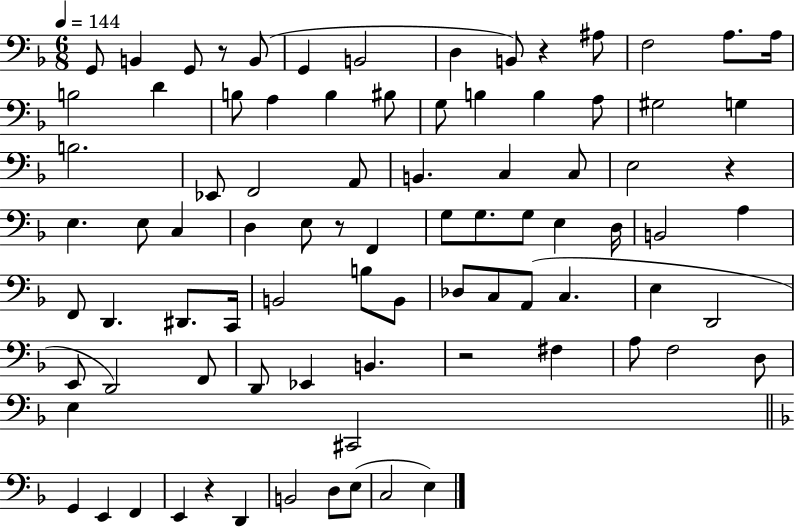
{
  \clef bass
  \numericTimeSignature
  \time 6/8
  \key f \major
  \tempo 4 = 144
  g,8 b,4 g,8 r8 b,8( | g,4 b,2 | d4 b,8) r4 ais8 | f2 a8. a16 | \break b2 d'4 | b8 a4 b4 bis8 | g8 b4 b4 a8 | gis2 g4 | \break b2. | ees,8 f,2 a,8 | b,4. c4 c8 | e2 r4 | \break e4. e8 c4 | d4 e8 r8 f,4 | g8 g8. g8 e4 d16 | b,2 a4 | \break f,8 d,4. dis,8. c,16 | b,2 b8 b,8 | des8 c8 a,8( c4. | e4 d,2 | \break e,8 d,2) f,8 | d,8 ees,4 b,4. | r2 fis4 | a8 f2 d8 | \break e4 cis,2 | \bar "||" \break \key d \minor g,4 e,4 f,4 | e,4 r4 d,4 | b,2 d8 e8( | c2 e4) | \break \bar "|."
}